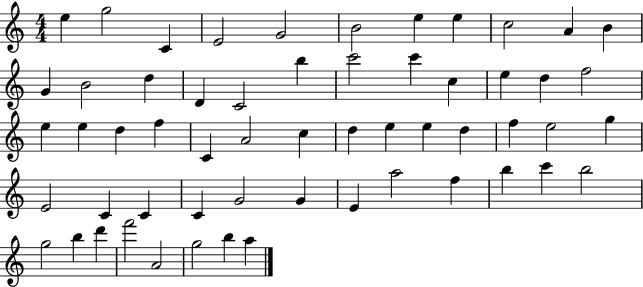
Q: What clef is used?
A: treble